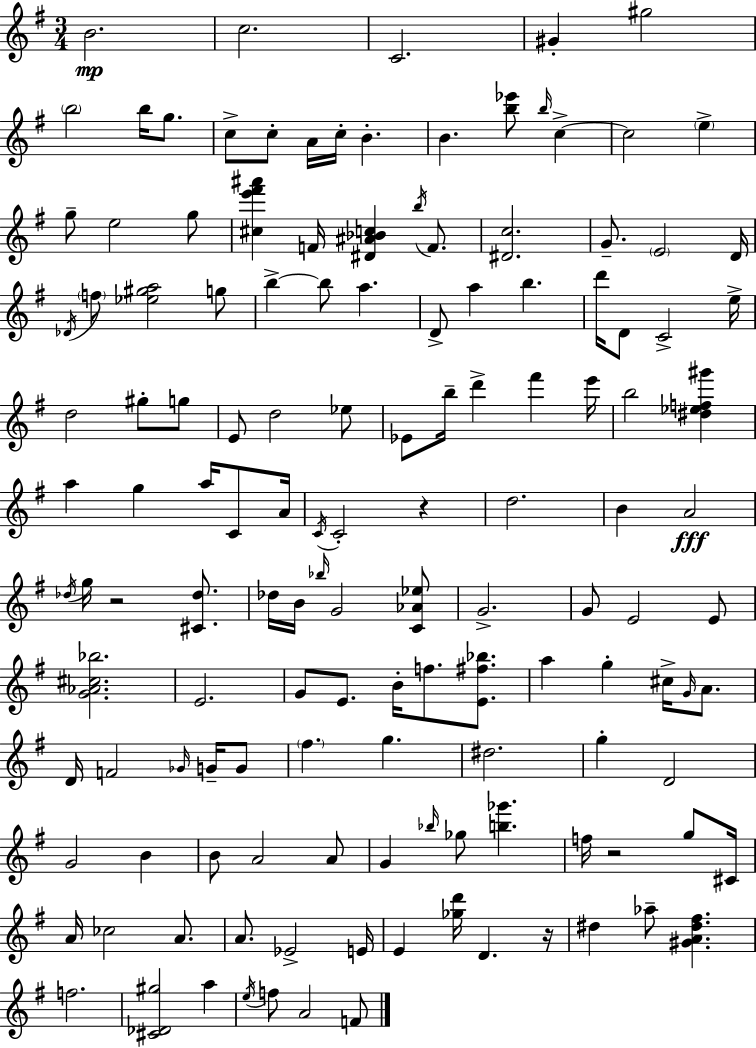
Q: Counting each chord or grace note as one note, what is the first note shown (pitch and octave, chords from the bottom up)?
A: B4